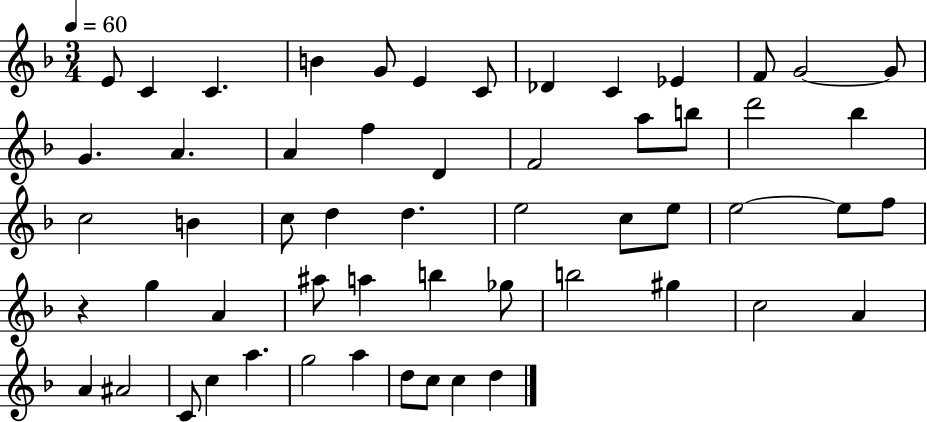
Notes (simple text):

E4/e C4/q C4/q. B4/q G4/e E4/q C4/e Db4/q C4/q Eb4/q F4/e G4/h G4/e G4/q. A4/q. A4/q F5/q D4/q F4/h A5/e B5/e D6/h Bb5/q C5/h B4/q C5/e D5/q D5/q. E5/h C5/e E5/e E5/h E5/e F5/e R/q G5/q A4/q A#5/e A5/q B5/q Gb5/e B5/h G#5/q C5/h A4/q A4/q A#4/h C4/e C5/q A5/q. G5/h A5/q D5/e C5/e C5/q D5/q